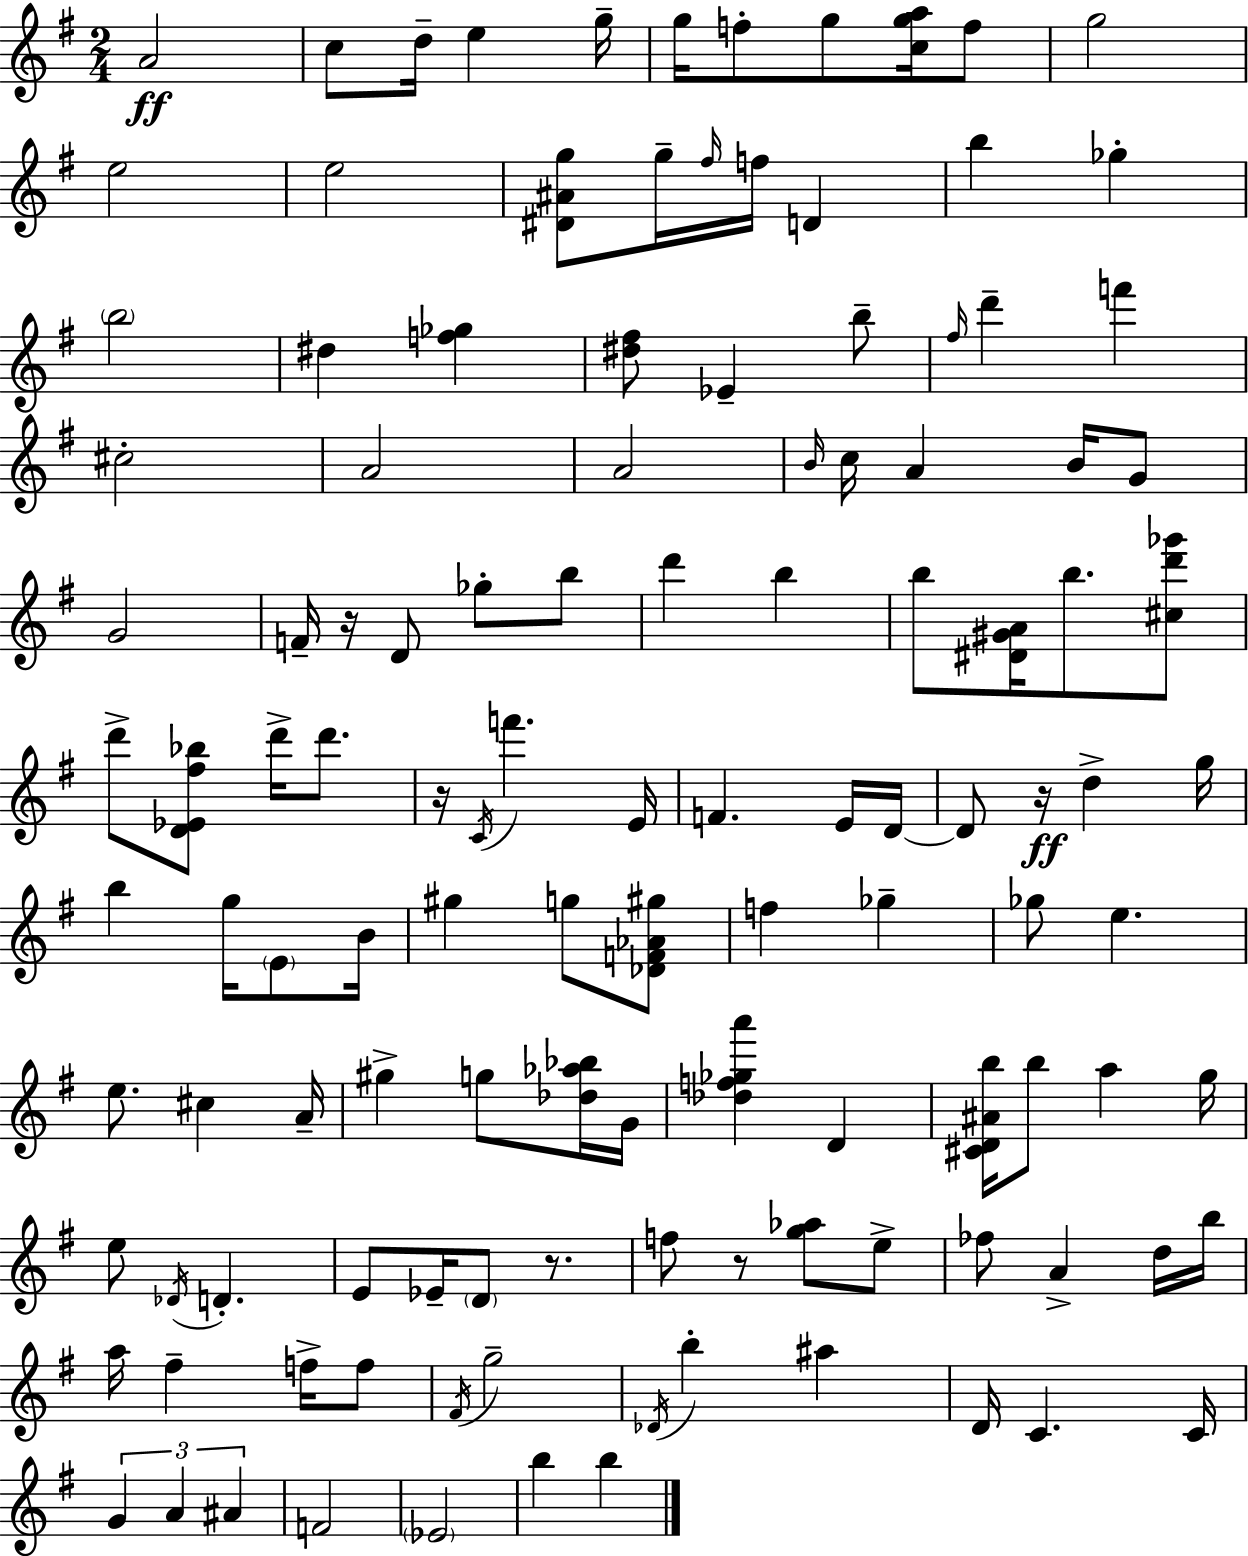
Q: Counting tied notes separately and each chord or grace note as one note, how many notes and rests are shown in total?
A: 122